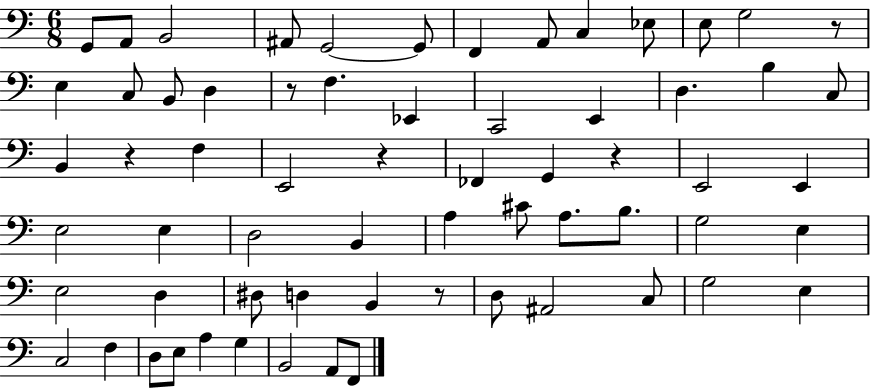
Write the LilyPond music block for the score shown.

{
  \clef bass
  \numericTimeSignature
  \time 6/8
  \key c \major
  g,8 a,8 b,2 | ais,8 g,2~ g,8 | f,4 a,8 c4 ees8 | e8 g2 r8 | \break e4 c8 b,8 d4 | r8 f4. ees,4 | c,2 e,4 | d4. b4 c8 | \break b,4 r4 f4 | e,2 r4 | fes,4 g,4 r4 | e,2 e,4 | \break e2 e4 | d2 b,4 | a4 cis'8 a8. b8. | g2 e4 | \break e2 d4 | dis8 d4 b,4 r8 | d8 ais,2 c8 | g2 e4 | \break c2 f4 | d8 e8 a4 g4 | b,2 a,8 f,8 | \bar "|."
}